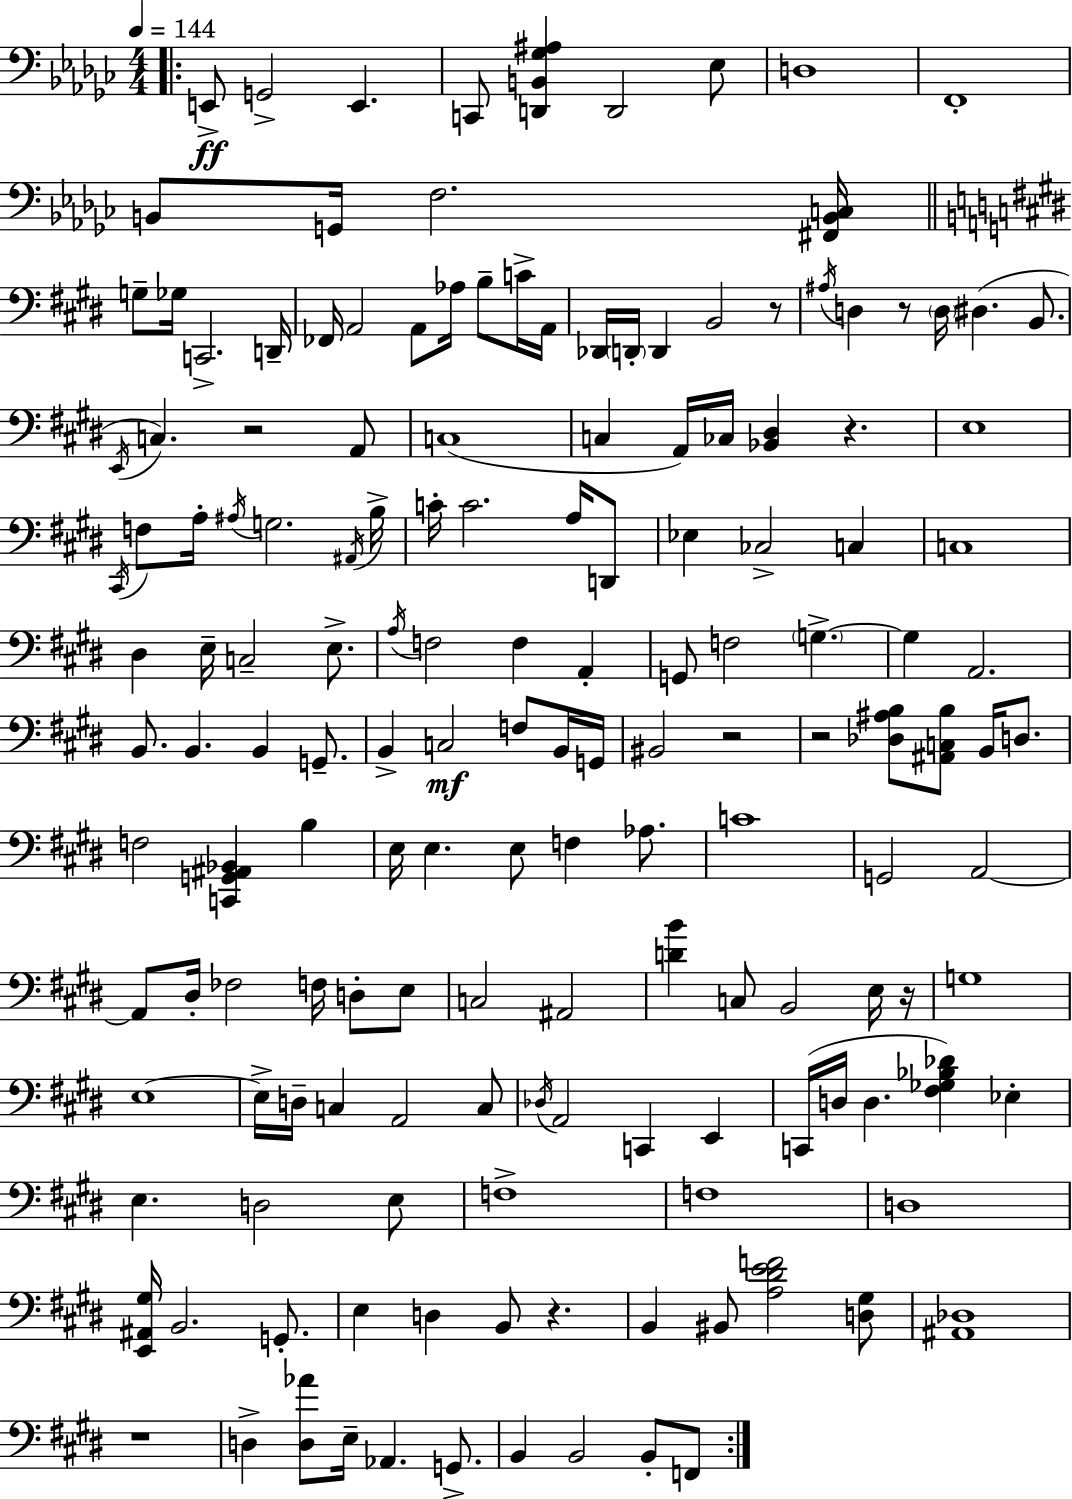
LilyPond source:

{
  \clef bass
  \numericTimeSignature
  \time 4/4
  \key ees \minor
  \tempo 4 = 144
  \repeat volta 2 { \bar ".|:" e,8->\ff g,2-> e,4. | c,8 <d, b, ges ais>4 d,2 ees8 | d1 | f,1-. | \break b,8 g,16 f2. <fis, b, c>16 | \bar "||" \break \key e \major g8-- ges16 c,2.-> d,16-- | fes,16 a,2 a,8 aes16 b8-- c'16-> a,16 | des,16 \parenthesize d,16-. d,4 b,2 r8 | \acciaccatura { ais16 } d4 r8 \parenthesize d16 dis4.( b,8. | \break \acciaccatura { e,16 } c4.) r2 a,8 | c1( | c4 a,16) ces16 <bes, dis>4 r4. | e1 | \break \acciaccatura { cis,16 } f8 a16-. \acciaccatura { ais16 } g2. \acciaccatura { ais,16 } b16-> | c'16-. c'2. a16 d,8 | ees4 ces2-> c4 | c1 | \break dis4 e16-- c2-- e8.-> | \acciaccatura { a16 } f2 f4 a,4-. | g,8 f2 \parenthesize g4.->~ | g4 a,2. | \break b,8. b,4. b,4 g,8.-- | b,4-> c2\mf f8 b,16 g,16 | bis,2 r2 | r2 <des ais b>8 <ais, c b>8 b,16 d8. | \break f2 <c, g, ais, bes,>4 b4 | e16 e4. e8 f4 aes8. | c'1 | g,2 a,2~ | \break a,8 dis16-. fes2 f16 d8-. e8 | c2 ais,2 | <d' b'>4 c8 b,2 e16 r16 | g1 | \break e1~ | e16-> d16-- c4 a,2 c8 | \acciaccatura { des16 } a,2 c,4 e,4 | c,16( d16 d4. <fis ges bes des'>4) ees4-. | \break e4. d2 e8 | f1-> | f1 | d1 | \break <e, ais, gis>16 b,2. g,8.-. | e4 d4 b,8 r4. | b,4 bis,8 <a dis' e' f'>2 <d gis>8 | <ais, des>1 | \break r1 | d4-> <d aes'>8 e16-- aes,4. g,8.-> | b,4 b,2 b,8-. f,8 | }
}